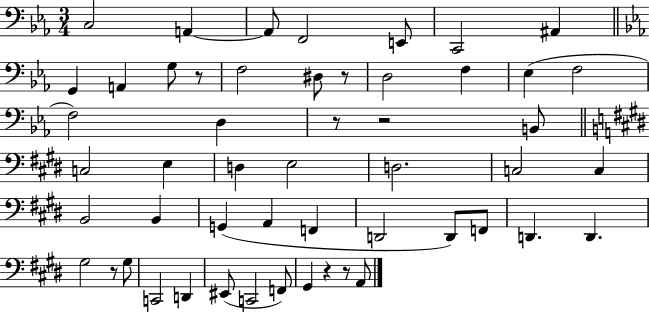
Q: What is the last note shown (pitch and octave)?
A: A2